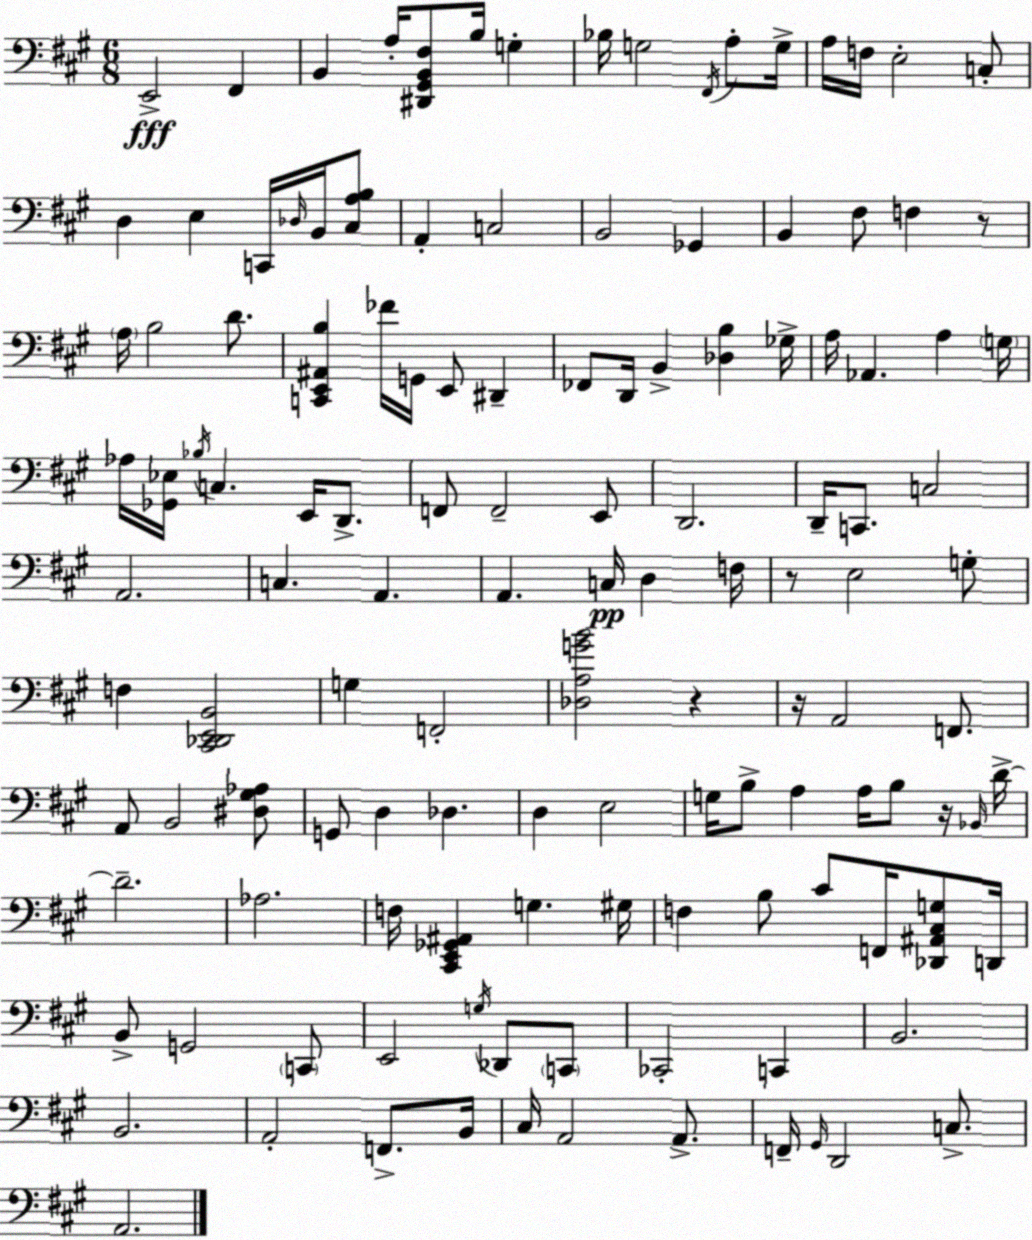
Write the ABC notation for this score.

X:1
T:
M:6/8
L:1/8
K:A clef=bass
!fff!!accent!E,,4 F,,2 | B,,2 .A,/2 [^D,,G,,B,,F,] B,/2 .=G,2 | _B,/2 =G,4 {/F,,/2} .A, !accent!=G,/2 | A,/2 =F,/2 .E,4 .=C, |
D,2 E,2 =C,,/2 {_D,/2} B,,/2 [^C,A,B,] | .A,,2 =C,4 | B,,4 _G,,2 | B,,2 F, =F,2 z |
A,/2 B,4 D3/2 | [=C,,E,,^A,,B,]2 _F/2 =G,,/2 E,, !tenuto!^D,,2 | _F,, D,,/2 !accent!B,,2 [_D,B,]2 !accent!_G,/2 | A,/2 _A,,3 =A,2 =G,/2 |
_A,/2 [_G,,_E,]/2 {/_B,/2} =C,3 =E,,/2 !accent!D,,3/2 | =F,, !tenuto!=F,,4 E,, | D,,6 | !tenuto!D,,/2 =C,,3/2 =C,4 |
A,,6 | =C,3 A,,3 | A,,3 !pp!=C,/2 D,2 =F,/2 | z E,4 .=G, |
=F,2 [C,,_D,,E,,B,,]4 | =G,2 .=F,,4 | [_D,A,=GB]4 z2 | z/2 A,,4 =F,,3/2 |
A,, B,,4 [^D,G,_A,] | =G,, D,2 _D,3 | D,2 E,4 | =G,/2 !accent!B, A,2 A,/2 B, z/2 {_B,,/2} !accent!D/2- |
!tenuto!D6 | _A,6 | =F,/2 [C,,E,,_G,,^A,,]2 =G,3 ^G,/2 | =F,2 B, C =F,,/2 [_D,,^A,,C,=G,] =D,,/2 |
!accent!B,, =G,,4 =C,, | E,,4 {/=G,/2} _D,, =C,, | ._C,,4 =C,,2 | B,,6 |
B,,6 | .A,,4 !accent!=F,,3/2 B,,/2 | C,/2 A,,4 !accent!A,,3/2 | !tenuto!=F,,/2 {G,,/2} D,,4 !accent!=C,3/2 |
A,,6 |]